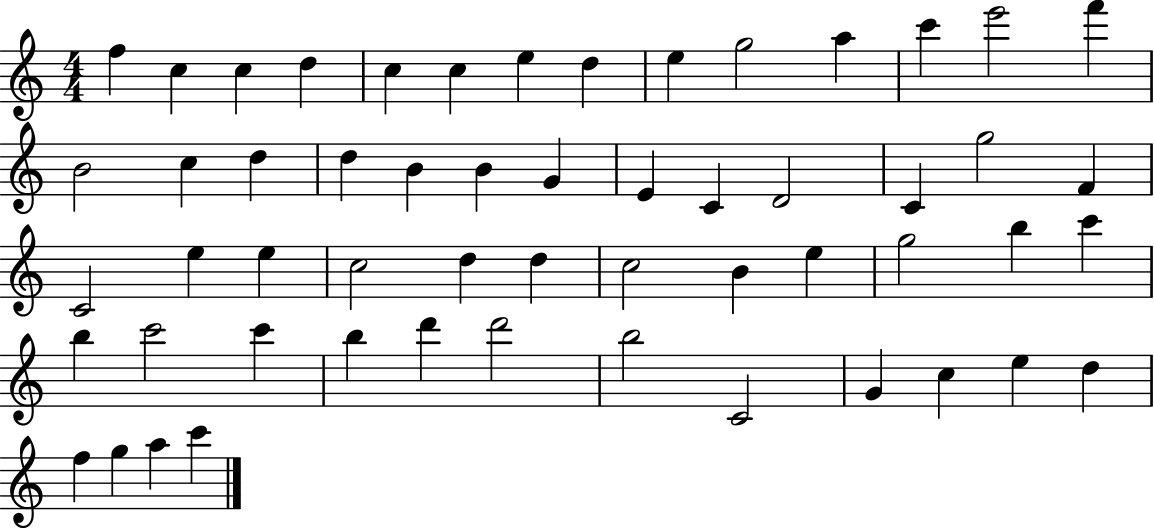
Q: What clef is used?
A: treble